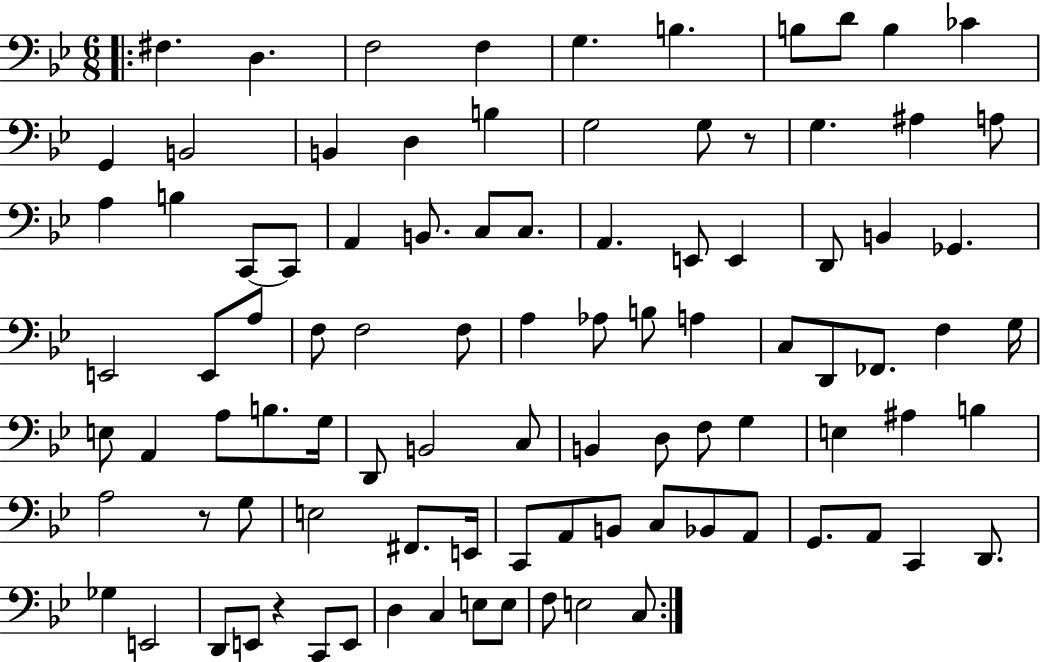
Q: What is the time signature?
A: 6/8